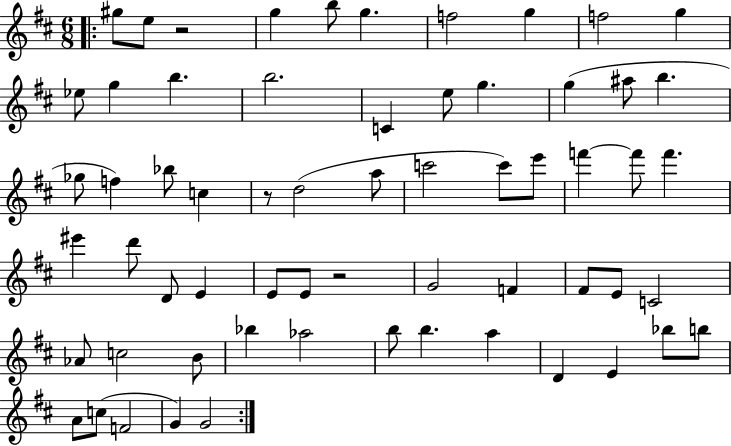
{
  \clef treble
  \numericTimeSignature
  \time 6/8
  \key d \major
  \repeat volta 2 { \bar ".|:" gis''8 e''8 r2 | g''4 b''8 g''4. | f''2 g''4 | f''2 g''4 | \break ees''8 g''4 b''4. | b''2. | c'4 e''8 g''4. | g''4( ais''8 b''4. | \break ges''8 f''4) bes''8 c''4 | r8 d''2( a''8 | c'''2 c'''8) e'''8 | f'''4~ f'''8 f'''4. | \break eis'''4 d'''8 d'8 e'4 | e'8 e'8 r2 | g'2 f'4 | fis'8 e'8 c'2 | \break aes'8 c''2 b'8 | bes''4 aes''2 | b''8 b''4. a''4 | d'4 e'4 bes''8 b''8 | \break a'8 c''8( f'2 | g'4) g'2 | }
}